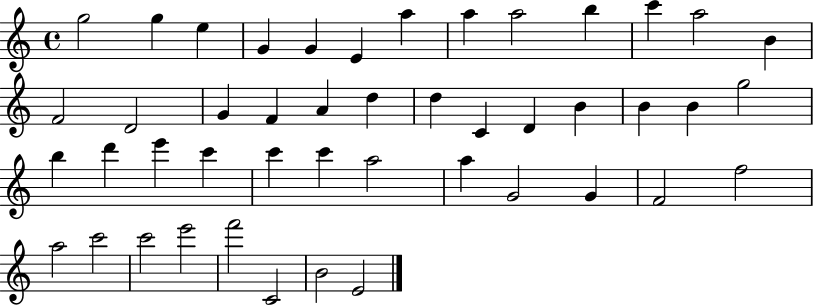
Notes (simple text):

G5/h G5/q E5/q G4/q G4/q E4/q A5/q A5/q A5/h B5/q C6/q A5/h B4/q F4/h D4/h G4/q F4/q A4/q D5/q D5/q C4/q D4/q B4/q B4/q B4/q G5/h B5/q D6/q E6/q C6/q C6/q C6/q A5/h A5/q G4/h G4/q F4/h F5/h A5/h C6/h C6/h E6/h F6/h C4/h B4/h E4/h